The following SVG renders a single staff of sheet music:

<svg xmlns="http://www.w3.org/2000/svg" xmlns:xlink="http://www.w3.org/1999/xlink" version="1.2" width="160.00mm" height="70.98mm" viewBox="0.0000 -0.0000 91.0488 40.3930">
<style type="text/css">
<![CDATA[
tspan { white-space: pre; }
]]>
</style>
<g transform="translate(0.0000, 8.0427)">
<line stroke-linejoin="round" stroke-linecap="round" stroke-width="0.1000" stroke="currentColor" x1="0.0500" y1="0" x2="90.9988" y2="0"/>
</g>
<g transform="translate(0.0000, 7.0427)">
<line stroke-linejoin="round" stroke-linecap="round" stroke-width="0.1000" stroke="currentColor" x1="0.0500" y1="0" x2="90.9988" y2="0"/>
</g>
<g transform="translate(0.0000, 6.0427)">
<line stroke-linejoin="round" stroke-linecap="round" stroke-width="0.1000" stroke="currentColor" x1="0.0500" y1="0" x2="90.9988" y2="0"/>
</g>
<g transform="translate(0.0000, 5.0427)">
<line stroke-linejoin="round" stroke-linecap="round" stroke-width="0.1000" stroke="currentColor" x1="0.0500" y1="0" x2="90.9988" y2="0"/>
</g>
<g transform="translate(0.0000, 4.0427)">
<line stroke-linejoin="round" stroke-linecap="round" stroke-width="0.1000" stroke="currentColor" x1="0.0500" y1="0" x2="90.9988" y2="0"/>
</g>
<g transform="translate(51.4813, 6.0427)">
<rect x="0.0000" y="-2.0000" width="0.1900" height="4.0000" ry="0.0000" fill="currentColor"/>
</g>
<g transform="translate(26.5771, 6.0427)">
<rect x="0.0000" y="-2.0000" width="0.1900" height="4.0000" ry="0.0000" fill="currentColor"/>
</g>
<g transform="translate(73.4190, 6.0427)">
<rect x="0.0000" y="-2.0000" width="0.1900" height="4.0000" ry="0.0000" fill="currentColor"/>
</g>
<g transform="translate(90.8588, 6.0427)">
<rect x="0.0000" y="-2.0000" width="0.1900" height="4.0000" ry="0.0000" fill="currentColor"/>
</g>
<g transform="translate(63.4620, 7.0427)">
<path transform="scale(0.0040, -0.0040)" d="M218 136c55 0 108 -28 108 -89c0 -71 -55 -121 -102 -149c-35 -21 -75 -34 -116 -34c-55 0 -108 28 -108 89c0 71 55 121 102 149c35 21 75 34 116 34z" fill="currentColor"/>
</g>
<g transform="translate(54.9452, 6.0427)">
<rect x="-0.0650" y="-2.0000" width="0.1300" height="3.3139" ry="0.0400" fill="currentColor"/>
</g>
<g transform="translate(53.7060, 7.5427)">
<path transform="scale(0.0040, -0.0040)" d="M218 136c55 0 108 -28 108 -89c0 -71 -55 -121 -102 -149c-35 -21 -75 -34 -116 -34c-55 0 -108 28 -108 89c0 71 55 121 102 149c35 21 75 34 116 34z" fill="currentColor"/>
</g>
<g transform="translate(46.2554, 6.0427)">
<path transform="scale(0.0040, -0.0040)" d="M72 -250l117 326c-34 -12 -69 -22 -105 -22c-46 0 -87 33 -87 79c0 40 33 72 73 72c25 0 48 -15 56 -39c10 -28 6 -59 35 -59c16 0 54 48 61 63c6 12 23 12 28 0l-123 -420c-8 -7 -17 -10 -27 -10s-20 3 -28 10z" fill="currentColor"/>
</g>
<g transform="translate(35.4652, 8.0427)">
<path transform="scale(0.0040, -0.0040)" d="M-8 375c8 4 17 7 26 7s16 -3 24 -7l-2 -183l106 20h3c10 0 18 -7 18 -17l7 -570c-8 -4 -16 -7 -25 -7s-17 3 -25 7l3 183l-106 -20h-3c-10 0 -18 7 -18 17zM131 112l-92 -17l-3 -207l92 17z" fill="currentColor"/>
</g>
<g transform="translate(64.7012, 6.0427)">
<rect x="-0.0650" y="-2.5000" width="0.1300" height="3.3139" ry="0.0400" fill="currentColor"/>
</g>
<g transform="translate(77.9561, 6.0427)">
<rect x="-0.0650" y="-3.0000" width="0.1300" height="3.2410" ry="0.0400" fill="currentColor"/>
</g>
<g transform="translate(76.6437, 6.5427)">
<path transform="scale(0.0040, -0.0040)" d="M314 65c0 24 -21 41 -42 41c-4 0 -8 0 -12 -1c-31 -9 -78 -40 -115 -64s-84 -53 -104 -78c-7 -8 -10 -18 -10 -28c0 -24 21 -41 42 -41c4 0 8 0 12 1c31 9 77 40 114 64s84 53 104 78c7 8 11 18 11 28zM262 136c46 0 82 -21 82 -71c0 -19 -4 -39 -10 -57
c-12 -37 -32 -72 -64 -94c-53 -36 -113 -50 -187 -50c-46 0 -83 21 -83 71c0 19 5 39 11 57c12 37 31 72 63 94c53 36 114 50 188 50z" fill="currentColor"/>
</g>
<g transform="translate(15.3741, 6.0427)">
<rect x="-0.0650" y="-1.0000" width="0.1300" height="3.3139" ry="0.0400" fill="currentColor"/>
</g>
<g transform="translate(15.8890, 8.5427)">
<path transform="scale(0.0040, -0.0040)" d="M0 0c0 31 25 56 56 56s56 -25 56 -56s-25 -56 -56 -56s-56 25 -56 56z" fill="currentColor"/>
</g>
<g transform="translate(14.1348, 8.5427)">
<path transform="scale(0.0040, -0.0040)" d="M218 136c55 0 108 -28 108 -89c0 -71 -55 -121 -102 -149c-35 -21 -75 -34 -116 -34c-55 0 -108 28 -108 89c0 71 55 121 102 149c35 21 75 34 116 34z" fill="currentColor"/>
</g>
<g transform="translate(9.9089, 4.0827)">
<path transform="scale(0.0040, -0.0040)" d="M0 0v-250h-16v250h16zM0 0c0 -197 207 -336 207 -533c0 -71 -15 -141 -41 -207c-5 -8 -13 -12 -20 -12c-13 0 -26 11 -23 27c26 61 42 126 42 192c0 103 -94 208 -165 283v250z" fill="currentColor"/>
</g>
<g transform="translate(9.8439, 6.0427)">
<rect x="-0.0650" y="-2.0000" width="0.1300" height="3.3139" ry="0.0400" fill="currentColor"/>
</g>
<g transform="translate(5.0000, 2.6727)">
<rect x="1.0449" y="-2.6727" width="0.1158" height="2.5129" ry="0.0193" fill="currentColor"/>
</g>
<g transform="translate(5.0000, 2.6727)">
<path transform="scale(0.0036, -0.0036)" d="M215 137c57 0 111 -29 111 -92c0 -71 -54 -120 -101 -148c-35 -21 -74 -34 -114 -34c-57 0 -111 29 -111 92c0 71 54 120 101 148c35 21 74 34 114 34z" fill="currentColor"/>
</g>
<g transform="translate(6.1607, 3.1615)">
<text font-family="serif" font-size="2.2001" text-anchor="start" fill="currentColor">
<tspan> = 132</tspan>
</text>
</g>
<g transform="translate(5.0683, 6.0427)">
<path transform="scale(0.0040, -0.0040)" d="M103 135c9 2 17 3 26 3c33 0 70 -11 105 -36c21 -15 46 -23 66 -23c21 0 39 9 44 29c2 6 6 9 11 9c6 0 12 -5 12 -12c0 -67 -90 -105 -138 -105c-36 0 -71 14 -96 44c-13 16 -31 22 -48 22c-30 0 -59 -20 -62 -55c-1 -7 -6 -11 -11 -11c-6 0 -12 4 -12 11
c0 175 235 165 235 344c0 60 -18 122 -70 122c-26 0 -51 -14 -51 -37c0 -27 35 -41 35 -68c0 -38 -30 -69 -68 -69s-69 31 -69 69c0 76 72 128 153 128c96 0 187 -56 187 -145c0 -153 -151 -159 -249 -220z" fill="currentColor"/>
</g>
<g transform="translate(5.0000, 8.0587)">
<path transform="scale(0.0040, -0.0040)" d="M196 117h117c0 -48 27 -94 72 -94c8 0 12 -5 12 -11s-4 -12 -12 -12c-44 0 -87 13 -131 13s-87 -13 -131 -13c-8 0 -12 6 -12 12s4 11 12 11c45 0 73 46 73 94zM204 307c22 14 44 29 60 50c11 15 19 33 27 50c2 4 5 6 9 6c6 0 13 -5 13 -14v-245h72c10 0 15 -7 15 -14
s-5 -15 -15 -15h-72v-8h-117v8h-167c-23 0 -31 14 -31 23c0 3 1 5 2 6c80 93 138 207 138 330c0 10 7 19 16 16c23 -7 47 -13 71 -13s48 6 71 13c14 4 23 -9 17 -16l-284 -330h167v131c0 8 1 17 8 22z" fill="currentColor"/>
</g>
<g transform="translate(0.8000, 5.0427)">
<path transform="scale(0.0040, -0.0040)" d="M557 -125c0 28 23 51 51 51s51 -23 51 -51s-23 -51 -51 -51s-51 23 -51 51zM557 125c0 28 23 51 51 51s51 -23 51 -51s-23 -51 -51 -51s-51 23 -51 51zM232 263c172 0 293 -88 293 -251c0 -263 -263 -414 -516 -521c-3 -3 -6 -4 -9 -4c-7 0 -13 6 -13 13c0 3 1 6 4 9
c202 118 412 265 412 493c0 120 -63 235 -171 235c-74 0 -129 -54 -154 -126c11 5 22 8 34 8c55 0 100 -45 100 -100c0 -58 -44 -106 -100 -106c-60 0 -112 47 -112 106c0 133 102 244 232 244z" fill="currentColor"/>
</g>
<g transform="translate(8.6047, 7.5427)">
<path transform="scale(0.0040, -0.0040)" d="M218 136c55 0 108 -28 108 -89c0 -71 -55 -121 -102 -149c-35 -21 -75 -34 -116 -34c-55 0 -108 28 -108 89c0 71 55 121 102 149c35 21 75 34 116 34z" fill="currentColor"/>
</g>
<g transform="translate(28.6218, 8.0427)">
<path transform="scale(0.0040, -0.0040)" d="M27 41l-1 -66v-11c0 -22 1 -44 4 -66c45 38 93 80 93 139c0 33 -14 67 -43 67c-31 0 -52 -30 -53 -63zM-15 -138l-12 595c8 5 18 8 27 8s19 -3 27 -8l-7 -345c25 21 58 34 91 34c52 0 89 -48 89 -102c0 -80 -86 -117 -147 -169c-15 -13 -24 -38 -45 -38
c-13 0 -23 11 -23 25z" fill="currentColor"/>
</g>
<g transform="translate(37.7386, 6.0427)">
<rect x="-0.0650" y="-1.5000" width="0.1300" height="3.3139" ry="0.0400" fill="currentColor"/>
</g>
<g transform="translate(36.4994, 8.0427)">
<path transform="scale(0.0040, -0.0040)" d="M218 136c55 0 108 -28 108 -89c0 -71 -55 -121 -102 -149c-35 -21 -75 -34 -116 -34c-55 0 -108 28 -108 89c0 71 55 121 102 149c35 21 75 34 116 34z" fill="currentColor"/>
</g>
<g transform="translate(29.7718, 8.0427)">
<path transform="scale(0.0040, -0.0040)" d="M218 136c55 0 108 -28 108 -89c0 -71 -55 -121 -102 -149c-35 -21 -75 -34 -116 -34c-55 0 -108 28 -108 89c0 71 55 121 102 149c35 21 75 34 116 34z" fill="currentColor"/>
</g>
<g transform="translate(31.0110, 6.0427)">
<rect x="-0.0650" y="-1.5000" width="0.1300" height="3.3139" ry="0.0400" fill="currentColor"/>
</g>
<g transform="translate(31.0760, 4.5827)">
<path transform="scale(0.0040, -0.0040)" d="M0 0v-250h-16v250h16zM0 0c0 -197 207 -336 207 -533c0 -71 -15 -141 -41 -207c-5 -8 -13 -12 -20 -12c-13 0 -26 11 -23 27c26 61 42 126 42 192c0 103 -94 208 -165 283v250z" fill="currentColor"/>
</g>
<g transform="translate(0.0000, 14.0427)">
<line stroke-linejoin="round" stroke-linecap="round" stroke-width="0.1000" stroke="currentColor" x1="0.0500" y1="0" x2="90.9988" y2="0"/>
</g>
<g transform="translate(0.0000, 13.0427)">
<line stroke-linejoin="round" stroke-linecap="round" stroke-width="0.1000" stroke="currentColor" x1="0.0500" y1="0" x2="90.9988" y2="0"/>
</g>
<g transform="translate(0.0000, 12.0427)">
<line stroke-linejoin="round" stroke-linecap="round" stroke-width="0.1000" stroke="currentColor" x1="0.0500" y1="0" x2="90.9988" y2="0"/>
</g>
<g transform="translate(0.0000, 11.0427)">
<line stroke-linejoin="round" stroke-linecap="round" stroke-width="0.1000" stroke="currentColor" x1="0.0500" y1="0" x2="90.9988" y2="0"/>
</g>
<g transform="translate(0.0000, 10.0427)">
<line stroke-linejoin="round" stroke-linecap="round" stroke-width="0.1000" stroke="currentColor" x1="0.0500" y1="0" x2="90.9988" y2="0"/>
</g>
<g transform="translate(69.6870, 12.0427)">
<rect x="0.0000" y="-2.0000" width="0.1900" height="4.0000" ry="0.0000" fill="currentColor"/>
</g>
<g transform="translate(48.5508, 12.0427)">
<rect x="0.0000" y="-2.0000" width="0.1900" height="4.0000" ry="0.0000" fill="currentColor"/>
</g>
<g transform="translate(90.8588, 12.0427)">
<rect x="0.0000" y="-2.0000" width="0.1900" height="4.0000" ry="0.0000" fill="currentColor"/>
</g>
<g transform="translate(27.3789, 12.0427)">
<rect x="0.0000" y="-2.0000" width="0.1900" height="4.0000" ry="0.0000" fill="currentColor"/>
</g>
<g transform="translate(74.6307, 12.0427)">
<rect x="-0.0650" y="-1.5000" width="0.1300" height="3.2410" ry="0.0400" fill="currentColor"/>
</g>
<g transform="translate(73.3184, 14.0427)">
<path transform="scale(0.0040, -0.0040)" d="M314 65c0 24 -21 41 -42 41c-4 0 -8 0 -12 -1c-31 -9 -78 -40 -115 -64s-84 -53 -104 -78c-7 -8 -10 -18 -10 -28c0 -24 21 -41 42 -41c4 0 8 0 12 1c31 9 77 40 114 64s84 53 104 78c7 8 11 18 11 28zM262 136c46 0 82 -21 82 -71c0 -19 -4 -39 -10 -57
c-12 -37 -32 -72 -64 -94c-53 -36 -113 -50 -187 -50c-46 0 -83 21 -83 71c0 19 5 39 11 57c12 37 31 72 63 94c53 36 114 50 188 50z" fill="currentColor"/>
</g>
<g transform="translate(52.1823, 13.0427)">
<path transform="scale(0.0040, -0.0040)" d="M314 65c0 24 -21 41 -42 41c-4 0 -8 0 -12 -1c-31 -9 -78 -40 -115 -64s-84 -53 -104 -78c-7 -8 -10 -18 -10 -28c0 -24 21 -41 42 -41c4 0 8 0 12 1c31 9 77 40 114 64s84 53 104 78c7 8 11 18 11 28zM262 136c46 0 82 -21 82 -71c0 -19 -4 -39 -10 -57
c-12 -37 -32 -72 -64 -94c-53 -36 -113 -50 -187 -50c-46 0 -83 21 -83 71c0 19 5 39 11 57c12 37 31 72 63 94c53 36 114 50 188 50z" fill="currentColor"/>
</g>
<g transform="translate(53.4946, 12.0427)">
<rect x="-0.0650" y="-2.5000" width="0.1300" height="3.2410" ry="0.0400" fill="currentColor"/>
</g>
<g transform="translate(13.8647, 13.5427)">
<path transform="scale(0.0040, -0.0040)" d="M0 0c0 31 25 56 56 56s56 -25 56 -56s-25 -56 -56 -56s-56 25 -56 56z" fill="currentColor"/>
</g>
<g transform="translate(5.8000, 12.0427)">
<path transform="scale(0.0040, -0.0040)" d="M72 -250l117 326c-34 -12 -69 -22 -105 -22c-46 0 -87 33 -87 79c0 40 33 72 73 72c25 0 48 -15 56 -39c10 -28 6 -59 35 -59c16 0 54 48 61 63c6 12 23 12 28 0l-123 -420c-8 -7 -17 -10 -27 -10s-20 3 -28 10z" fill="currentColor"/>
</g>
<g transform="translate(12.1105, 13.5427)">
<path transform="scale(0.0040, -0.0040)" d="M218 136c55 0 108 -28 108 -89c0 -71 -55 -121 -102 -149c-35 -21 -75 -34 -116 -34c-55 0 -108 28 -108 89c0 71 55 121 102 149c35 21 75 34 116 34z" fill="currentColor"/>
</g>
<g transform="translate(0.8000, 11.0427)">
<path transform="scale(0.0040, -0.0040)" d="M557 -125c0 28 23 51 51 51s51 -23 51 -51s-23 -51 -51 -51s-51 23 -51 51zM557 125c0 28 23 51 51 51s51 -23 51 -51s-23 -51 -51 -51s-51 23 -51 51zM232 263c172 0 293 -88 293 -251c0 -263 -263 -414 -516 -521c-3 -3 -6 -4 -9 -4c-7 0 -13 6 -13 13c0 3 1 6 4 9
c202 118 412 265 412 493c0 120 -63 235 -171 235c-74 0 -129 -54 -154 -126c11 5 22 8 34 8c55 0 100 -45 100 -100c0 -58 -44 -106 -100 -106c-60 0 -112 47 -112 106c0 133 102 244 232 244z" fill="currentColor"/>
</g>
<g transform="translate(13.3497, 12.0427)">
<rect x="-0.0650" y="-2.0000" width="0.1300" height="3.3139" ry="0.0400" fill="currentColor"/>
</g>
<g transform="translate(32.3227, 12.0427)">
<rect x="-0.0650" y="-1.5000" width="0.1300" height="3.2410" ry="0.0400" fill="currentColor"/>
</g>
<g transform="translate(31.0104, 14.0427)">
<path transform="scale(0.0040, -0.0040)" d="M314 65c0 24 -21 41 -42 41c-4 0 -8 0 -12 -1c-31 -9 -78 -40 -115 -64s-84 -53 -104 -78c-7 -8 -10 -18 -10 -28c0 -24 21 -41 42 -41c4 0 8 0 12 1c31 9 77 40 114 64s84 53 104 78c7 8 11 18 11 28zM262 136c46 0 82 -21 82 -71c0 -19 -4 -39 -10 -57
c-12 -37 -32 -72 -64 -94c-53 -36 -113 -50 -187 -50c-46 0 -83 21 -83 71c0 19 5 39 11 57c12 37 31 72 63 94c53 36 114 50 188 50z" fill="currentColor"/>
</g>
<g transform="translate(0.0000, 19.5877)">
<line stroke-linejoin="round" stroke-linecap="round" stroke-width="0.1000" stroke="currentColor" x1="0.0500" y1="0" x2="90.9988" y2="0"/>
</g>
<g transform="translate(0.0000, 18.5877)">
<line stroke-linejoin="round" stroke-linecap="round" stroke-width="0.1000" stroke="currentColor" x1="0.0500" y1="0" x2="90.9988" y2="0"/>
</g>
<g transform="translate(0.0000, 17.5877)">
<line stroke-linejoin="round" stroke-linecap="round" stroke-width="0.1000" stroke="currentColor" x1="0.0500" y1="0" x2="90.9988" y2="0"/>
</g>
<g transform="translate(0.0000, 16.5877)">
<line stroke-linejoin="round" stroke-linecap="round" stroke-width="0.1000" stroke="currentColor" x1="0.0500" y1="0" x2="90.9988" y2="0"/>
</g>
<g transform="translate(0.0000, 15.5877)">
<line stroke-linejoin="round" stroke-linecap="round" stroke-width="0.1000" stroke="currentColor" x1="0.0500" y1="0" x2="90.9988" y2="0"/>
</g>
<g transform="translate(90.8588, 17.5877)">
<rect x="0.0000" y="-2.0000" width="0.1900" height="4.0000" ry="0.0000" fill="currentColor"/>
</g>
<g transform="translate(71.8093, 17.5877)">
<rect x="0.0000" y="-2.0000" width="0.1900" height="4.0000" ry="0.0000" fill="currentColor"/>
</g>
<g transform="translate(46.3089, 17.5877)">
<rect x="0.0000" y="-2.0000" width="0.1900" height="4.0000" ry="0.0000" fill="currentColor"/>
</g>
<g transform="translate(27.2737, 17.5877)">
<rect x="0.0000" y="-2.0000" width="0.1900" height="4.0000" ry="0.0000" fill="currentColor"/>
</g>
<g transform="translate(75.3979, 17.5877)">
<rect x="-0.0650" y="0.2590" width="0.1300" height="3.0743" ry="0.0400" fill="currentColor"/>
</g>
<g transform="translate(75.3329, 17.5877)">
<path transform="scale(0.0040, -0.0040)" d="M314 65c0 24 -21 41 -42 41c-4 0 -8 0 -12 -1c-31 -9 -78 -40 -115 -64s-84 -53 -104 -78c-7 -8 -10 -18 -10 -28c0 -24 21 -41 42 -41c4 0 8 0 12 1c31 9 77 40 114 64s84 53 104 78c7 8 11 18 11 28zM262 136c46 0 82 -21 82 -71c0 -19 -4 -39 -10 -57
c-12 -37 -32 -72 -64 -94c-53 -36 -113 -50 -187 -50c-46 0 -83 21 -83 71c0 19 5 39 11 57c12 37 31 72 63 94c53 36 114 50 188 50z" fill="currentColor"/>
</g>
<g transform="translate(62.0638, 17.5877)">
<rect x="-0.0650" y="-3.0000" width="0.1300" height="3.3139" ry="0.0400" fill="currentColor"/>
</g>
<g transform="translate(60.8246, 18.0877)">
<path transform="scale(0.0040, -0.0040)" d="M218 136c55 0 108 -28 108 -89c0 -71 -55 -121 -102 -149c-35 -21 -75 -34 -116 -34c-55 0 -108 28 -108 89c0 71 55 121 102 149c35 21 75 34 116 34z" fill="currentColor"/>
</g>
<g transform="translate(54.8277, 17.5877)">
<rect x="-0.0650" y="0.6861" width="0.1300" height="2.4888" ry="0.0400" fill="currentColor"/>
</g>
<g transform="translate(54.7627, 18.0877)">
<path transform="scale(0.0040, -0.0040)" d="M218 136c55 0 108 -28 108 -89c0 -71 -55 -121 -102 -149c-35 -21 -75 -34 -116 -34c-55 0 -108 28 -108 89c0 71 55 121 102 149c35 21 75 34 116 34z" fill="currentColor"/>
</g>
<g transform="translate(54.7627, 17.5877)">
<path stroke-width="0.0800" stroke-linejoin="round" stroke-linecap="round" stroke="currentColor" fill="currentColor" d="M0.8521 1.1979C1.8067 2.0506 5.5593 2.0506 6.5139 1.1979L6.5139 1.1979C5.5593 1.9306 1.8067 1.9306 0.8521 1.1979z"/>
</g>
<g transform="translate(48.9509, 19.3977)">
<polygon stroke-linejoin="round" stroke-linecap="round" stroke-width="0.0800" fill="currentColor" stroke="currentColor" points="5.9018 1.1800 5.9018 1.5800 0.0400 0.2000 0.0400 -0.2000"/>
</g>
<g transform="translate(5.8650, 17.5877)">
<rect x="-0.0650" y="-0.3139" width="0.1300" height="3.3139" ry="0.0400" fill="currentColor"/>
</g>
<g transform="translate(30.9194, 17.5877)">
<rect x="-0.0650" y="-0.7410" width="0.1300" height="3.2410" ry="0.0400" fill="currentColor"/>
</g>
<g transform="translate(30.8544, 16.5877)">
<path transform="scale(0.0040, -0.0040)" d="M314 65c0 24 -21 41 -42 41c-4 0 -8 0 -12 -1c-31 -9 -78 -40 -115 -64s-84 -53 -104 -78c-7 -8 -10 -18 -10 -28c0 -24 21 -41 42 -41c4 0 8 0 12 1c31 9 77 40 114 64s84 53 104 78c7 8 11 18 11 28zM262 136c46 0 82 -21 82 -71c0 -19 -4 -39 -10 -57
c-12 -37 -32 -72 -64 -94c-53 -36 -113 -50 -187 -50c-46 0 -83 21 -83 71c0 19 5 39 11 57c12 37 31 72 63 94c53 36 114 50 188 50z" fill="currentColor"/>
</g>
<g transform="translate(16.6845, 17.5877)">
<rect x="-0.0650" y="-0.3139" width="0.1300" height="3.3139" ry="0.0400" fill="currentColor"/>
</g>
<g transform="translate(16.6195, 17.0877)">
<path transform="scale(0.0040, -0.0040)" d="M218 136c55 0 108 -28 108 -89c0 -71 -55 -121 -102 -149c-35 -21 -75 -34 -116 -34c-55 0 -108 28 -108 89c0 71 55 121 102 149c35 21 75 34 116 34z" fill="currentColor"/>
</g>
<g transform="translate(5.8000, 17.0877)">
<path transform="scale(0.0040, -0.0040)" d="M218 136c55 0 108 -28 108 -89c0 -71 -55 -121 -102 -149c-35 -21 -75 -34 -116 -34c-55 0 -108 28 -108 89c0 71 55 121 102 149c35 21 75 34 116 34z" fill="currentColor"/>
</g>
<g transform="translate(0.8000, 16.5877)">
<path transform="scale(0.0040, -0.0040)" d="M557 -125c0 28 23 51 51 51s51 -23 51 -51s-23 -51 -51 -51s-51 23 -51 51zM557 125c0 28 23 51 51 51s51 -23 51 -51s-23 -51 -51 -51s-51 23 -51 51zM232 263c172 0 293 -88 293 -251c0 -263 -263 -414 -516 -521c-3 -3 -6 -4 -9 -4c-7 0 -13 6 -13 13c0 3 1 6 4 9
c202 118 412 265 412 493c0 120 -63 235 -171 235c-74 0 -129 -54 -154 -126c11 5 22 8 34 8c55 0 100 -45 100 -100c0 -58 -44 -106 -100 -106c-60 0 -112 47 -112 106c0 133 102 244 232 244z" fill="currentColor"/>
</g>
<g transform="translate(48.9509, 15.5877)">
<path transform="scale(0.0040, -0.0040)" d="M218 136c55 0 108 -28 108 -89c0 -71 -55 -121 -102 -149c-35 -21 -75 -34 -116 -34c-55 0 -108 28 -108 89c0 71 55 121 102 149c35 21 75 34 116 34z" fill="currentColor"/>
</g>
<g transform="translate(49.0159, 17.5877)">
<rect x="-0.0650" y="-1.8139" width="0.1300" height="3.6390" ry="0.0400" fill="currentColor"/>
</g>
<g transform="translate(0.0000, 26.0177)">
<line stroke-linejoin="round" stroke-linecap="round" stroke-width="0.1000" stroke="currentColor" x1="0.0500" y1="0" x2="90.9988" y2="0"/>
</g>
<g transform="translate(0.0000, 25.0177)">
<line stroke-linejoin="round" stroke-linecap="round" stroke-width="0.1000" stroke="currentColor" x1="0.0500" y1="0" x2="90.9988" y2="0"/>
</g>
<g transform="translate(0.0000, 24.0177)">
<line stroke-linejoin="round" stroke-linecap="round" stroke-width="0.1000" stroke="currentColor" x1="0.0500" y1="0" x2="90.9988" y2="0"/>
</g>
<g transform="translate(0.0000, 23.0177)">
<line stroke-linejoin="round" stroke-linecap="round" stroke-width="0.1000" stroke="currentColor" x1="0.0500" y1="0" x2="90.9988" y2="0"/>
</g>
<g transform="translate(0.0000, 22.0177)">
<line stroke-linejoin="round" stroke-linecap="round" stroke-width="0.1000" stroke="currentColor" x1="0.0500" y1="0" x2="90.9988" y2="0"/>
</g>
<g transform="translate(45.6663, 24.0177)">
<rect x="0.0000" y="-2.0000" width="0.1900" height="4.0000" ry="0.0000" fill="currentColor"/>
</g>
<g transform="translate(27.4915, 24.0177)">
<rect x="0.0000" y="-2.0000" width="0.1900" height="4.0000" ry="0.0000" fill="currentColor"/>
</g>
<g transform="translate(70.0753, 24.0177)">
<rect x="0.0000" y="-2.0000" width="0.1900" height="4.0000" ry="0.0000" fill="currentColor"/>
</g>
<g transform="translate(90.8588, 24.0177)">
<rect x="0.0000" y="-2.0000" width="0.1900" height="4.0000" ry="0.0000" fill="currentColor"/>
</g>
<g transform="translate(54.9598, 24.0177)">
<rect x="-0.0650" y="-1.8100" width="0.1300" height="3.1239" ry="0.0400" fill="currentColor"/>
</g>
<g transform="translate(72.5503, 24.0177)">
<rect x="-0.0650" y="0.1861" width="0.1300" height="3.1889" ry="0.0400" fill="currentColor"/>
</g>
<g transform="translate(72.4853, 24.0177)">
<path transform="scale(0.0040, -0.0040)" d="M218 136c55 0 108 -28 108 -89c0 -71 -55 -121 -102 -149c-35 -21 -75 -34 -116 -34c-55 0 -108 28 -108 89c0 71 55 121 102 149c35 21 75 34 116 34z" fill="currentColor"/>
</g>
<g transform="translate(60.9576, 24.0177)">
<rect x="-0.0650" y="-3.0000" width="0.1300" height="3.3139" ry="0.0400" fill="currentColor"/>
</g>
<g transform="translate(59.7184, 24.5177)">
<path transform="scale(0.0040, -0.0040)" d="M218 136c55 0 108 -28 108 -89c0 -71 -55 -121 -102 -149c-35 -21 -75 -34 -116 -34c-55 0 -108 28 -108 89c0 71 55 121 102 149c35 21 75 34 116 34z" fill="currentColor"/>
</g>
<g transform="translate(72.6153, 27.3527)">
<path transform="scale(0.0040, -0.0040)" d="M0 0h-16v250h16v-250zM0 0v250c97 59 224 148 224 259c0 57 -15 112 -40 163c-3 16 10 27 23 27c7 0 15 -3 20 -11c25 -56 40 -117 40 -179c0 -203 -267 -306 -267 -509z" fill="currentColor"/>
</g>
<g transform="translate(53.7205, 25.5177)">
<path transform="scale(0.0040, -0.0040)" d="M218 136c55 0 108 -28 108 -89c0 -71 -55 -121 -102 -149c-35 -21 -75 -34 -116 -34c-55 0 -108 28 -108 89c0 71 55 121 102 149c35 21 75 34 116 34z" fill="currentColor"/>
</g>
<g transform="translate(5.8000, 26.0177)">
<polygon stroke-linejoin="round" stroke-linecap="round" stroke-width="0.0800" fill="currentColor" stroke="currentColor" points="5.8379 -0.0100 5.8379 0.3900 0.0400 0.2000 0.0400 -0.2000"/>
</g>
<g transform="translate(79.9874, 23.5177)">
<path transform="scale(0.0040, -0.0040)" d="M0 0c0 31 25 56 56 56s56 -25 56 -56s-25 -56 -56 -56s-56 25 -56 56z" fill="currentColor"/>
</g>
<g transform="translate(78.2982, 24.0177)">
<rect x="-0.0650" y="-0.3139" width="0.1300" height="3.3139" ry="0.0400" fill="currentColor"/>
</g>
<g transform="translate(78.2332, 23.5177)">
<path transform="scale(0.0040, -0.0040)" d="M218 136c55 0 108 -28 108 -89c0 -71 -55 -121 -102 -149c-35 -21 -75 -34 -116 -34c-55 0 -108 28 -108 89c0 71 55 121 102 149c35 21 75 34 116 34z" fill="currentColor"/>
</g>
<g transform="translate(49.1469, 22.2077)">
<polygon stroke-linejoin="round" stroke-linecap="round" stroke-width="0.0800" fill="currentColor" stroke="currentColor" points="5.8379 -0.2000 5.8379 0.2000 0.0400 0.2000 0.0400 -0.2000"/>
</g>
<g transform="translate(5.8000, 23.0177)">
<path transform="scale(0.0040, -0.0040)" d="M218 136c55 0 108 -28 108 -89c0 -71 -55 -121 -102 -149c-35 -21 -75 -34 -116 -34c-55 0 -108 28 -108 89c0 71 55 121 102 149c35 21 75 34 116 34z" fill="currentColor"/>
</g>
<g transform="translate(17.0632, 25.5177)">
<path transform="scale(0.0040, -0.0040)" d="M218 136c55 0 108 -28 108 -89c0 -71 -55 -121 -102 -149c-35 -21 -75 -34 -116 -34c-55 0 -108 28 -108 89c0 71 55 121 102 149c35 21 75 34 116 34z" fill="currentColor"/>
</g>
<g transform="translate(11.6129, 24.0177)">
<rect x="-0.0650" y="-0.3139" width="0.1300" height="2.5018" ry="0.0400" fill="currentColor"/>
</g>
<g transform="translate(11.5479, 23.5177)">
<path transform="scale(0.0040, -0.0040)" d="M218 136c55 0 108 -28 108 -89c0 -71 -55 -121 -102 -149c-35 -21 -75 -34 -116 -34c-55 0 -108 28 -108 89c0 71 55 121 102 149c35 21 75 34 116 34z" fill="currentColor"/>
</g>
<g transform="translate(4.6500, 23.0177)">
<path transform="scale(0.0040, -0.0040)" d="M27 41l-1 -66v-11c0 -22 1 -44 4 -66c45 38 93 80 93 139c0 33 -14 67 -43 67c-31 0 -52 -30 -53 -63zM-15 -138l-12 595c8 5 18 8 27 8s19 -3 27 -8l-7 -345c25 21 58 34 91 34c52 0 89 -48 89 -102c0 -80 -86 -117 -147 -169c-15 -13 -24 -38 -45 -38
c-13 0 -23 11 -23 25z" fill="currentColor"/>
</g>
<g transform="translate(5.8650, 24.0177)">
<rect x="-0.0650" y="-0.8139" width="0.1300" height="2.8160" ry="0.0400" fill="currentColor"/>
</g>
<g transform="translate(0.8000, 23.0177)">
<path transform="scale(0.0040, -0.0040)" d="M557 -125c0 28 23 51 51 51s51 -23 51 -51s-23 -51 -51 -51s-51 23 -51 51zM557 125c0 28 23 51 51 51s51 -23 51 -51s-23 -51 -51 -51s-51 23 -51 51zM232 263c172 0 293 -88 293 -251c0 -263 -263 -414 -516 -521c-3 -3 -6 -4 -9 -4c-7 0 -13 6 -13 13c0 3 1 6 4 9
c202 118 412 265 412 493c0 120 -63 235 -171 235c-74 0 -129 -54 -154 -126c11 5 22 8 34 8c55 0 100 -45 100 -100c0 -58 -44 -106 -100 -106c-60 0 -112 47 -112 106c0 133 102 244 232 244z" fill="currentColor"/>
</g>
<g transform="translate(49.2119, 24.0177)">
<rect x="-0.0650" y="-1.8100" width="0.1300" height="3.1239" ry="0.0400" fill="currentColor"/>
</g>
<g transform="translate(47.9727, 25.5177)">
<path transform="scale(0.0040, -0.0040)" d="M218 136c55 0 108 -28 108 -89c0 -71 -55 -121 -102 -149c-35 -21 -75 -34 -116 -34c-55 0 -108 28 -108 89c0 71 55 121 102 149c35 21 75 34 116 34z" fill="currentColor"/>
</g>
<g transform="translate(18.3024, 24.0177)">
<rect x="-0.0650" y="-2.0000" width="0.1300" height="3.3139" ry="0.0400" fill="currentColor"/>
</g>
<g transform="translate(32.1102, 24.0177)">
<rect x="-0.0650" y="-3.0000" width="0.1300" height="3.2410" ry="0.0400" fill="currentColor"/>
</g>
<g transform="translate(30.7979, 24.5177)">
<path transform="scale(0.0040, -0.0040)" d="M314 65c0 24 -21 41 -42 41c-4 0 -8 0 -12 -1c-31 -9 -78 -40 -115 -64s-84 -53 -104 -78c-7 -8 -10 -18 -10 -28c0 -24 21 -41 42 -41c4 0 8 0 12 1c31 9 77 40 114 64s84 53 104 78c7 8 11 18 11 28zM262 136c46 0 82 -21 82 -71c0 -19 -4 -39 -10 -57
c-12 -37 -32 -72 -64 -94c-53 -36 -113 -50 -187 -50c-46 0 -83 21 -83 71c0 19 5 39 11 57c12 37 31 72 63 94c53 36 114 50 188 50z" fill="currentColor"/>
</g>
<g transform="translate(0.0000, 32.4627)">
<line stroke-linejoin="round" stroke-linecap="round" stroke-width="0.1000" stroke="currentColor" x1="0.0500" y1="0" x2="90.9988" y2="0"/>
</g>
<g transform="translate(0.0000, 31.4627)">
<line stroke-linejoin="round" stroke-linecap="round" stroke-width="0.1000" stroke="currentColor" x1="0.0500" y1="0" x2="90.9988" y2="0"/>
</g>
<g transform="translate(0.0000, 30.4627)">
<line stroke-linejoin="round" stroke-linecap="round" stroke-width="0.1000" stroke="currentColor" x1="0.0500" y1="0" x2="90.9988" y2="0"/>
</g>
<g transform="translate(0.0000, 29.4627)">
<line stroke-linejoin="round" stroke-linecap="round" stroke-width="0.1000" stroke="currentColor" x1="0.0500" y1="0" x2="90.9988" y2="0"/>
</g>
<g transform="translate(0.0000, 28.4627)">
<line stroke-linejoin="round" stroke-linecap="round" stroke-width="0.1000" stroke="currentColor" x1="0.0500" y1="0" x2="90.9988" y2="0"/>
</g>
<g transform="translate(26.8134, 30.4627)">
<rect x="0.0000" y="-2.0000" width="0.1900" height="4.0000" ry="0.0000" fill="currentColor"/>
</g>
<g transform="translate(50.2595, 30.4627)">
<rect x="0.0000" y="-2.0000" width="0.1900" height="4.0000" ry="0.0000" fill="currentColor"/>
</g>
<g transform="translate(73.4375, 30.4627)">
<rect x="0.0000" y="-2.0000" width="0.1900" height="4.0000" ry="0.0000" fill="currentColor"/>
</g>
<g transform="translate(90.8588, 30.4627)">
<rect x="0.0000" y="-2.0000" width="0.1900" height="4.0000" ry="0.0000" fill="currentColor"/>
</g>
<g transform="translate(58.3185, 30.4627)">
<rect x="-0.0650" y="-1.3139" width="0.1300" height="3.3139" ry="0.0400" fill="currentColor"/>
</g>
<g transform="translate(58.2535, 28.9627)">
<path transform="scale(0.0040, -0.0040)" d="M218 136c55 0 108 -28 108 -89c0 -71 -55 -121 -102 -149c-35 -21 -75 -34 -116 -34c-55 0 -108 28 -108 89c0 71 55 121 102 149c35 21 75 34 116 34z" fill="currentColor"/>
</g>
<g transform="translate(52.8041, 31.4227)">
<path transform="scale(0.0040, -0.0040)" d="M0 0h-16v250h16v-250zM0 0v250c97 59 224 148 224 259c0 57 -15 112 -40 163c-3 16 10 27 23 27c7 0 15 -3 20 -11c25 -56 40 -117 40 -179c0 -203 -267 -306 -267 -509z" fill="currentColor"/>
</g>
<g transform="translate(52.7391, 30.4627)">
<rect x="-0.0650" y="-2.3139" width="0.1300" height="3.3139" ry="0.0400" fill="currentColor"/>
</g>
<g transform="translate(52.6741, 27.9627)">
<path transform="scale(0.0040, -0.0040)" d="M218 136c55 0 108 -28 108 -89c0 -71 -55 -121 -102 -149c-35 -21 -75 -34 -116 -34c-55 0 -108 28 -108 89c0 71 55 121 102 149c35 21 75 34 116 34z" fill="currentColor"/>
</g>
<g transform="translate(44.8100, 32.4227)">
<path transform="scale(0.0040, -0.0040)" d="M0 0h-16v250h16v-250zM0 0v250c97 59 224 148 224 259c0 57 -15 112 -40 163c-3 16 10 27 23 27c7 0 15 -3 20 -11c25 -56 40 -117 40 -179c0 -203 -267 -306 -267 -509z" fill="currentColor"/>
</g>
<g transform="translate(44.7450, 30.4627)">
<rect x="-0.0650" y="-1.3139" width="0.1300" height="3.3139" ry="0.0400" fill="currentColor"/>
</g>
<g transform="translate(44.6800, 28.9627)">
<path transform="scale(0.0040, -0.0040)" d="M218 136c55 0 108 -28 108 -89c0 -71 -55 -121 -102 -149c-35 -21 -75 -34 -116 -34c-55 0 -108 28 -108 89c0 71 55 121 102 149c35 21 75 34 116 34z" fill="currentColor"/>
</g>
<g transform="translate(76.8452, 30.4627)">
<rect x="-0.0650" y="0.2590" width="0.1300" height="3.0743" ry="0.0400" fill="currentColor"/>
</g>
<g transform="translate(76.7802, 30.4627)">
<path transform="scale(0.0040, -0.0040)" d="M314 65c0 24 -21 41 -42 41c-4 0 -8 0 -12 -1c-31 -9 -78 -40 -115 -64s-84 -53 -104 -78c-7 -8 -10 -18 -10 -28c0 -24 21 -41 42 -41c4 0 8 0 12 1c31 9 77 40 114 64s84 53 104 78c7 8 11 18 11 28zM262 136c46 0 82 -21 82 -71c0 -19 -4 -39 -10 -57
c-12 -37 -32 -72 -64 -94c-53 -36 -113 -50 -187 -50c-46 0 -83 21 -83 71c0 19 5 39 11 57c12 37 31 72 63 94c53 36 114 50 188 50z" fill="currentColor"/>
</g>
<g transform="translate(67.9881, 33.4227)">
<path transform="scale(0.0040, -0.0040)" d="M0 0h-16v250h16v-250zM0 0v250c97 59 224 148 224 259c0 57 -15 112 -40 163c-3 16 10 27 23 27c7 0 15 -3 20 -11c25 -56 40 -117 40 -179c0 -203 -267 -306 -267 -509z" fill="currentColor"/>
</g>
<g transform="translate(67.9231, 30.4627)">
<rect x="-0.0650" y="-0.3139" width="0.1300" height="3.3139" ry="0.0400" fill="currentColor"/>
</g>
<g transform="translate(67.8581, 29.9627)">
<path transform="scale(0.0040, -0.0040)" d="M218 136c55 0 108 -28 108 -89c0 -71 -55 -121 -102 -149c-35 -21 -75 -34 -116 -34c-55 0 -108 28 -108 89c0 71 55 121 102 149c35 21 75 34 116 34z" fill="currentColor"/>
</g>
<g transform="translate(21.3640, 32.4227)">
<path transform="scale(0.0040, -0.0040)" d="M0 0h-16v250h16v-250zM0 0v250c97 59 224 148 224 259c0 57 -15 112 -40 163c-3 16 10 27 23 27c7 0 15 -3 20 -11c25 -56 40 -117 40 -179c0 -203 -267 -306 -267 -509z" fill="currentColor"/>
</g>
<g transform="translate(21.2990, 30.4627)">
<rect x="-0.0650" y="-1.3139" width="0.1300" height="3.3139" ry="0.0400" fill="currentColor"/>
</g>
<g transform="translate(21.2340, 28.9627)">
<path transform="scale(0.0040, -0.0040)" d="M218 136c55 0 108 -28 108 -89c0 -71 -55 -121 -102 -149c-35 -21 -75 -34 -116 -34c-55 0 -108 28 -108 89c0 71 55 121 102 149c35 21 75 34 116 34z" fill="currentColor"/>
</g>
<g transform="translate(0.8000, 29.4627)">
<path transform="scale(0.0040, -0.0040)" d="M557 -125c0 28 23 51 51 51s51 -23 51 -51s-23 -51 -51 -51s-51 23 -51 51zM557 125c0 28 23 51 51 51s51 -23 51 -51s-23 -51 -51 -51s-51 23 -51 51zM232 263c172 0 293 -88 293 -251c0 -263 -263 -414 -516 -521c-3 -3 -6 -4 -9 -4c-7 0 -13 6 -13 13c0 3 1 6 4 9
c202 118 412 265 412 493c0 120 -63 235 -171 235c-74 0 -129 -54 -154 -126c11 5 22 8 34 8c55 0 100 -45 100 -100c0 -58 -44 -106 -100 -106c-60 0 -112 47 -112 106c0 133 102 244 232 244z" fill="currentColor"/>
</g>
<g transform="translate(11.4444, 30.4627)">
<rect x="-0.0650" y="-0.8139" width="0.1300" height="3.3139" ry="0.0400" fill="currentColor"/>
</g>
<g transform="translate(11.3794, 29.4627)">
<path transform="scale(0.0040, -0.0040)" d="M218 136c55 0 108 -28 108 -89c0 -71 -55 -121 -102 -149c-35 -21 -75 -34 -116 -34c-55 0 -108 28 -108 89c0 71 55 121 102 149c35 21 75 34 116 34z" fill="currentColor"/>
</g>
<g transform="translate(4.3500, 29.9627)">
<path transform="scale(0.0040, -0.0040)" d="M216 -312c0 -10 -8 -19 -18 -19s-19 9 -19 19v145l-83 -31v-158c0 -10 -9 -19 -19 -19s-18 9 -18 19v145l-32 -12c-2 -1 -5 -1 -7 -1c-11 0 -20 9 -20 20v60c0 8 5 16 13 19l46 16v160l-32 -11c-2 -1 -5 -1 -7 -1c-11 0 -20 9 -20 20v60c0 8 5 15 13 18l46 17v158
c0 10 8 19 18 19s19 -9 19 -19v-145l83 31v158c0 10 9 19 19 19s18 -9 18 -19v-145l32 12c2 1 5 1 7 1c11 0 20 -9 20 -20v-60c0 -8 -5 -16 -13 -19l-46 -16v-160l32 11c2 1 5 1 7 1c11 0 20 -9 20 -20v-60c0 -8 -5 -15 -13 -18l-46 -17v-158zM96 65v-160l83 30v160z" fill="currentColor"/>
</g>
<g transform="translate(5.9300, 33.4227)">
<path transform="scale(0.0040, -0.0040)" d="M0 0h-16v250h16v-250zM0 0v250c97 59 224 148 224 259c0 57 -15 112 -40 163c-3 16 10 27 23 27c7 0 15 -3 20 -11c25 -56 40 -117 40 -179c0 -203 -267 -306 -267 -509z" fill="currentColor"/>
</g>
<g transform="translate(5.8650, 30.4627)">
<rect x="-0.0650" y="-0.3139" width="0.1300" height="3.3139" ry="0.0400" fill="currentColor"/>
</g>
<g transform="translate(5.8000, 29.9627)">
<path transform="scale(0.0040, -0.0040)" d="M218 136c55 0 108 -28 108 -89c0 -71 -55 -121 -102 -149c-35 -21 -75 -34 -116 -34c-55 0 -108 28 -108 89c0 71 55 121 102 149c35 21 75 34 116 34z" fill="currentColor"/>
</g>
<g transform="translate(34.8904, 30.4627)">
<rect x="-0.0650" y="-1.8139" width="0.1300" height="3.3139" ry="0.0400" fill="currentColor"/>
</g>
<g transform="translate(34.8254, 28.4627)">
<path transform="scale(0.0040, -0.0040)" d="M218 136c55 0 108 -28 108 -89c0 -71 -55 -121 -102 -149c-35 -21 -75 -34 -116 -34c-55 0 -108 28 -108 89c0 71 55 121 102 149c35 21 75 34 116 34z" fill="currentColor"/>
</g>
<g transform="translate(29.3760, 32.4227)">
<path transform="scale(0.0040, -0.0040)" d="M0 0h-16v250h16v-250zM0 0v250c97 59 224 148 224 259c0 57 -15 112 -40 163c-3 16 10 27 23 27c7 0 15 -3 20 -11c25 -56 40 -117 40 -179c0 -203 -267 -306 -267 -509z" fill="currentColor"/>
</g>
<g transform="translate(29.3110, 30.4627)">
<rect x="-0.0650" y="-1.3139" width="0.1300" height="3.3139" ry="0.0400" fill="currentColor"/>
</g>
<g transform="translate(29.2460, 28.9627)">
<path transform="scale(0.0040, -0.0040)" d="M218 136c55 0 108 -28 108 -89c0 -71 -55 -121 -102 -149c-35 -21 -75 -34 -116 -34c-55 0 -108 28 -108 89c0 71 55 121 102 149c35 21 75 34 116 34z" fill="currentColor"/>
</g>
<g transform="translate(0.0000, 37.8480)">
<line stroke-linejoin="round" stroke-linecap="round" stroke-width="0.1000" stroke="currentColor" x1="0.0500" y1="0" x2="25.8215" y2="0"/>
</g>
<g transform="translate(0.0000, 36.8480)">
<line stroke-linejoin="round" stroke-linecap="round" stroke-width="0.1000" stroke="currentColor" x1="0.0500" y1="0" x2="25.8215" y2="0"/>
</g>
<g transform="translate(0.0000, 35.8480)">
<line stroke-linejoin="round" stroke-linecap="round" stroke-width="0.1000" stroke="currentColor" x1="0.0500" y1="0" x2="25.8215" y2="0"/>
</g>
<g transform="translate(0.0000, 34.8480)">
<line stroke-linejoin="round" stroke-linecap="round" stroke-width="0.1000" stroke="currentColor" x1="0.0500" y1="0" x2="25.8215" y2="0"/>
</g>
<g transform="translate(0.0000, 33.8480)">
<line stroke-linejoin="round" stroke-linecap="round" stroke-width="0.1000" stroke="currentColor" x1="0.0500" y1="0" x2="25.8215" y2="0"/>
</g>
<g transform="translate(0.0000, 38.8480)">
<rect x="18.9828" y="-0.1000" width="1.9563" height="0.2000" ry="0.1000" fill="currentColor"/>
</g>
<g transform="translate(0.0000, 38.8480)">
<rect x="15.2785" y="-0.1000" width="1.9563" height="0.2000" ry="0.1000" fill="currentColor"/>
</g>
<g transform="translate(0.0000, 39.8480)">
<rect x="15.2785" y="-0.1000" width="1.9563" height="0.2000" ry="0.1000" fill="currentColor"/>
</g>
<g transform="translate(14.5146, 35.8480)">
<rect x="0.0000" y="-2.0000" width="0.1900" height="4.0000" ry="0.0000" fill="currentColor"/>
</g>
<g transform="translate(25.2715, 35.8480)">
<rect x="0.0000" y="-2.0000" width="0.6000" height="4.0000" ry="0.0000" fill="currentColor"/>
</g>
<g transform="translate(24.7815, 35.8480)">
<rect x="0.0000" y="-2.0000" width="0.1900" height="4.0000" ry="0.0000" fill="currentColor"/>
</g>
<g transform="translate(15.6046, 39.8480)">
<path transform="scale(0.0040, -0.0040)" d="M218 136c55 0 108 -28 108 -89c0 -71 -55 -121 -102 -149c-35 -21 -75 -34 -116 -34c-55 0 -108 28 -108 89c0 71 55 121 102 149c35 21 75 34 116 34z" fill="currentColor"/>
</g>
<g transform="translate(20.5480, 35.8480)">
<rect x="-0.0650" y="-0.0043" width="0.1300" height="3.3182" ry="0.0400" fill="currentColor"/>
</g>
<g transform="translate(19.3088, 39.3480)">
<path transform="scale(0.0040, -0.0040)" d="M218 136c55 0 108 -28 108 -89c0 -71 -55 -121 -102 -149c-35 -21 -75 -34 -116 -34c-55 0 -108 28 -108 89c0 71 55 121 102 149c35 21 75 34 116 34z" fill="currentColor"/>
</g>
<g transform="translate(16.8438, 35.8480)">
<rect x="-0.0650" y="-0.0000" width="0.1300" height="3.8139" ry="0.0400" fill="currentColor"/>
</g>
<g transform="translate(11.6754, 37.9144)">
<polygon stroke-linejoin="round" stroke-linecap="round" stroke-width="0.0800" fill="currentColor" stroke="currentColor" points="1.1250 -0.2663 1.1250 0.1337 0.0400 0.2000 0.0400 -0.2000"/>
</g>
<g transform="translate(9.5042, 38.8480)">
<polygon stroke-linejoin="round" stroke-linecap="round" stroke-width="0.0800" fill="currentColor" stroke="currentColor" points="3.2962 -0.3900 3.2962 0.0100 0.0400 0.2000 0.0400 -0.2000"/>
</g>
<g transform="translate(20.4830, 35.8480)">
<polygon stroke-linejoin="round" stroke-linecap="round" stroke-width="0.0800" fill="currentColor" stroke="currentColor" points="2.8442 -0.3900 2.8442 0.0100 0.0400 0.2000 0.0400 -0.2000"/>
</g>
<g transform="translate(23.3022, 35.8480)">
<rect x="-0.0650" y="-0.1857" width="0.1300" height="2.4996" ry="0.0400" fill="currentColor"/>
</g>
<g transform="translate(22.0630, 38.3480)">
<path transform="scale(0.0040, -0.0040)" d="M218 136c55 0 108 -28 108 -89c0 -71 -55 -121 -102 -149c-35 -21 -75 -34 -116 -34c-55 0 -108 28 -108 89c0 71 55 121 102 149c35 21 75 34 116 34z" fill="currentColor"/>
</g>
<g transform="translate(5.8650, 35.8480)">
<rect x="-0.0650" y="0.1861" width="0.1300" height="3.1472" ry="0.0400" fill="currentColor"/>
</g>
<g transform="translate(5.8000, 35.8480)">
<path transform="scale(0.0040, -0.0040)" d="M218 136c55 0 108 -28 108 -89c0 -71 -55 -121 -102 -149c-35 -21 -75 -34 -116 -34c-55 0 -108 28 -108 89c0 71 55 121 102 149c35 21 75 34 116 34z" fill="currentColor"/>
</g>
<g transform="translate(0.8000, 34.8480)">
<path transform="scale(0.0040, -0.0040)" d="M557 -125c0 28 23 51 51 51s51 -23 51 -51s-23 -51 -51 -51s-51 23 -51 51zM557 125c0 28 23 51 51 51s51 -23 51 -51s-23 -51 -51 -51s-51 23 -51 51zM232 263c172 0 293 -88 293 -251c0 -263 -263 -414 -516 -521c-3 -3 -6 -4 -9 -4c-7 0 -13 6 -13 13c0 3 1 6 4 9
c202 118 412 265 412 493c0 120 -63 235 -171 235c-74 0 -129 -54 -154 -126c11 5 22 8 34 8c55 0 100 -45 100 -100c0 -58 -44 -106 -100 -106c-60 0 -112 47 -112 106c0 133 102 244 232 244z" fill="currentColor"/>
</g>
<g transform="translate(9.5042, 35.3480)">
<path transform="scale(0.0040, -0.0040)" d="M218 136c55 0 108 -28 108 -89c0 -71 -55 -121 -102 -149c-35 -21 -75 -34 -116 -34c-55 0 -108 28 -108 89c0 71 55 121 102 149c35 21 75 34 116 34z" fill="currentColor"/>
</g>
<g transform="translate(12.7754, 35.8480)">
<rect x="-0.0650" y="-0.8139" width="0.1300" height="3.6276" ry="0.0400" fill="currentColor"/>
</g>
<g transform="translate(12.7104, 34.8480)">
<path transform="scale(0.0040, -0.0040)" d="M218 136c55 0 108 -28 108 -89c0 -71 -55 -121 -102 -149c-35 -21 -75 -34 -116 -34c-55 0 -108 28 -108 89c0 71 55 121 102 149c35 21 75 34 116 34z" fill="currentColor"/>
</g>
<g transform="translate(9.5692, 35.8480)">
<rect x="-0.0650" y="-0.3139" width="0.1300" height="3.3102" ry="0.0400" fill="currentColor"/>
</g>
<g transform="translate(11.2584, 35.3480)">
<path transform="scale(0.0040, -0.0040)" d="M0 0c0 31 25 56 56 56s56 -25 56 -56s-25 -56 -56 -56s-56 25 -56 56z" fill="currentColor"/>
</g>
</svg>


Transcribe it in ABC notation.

X:1
T:
M:2/4
L:1/8
Q:1/4=132
K:C clef=bass
A,, F,,3 | _G,, =G,,2 z | A,,2 B,,2 | C,4 |
z A,,3 | G,,4 | B,,4 | G,,4 |
E,2 E,2 | F,4 | A, C,- C,2 | D,4 |
_F, E, A,,2 | C,4 | A,, A,, C,2 | D, E,3 |
^E, F,2 G, | G, A,2 G, | B, G,2 E, | D,4 |
D,2 E,3/2 F,/2 | C,,2 D,, F,, |]